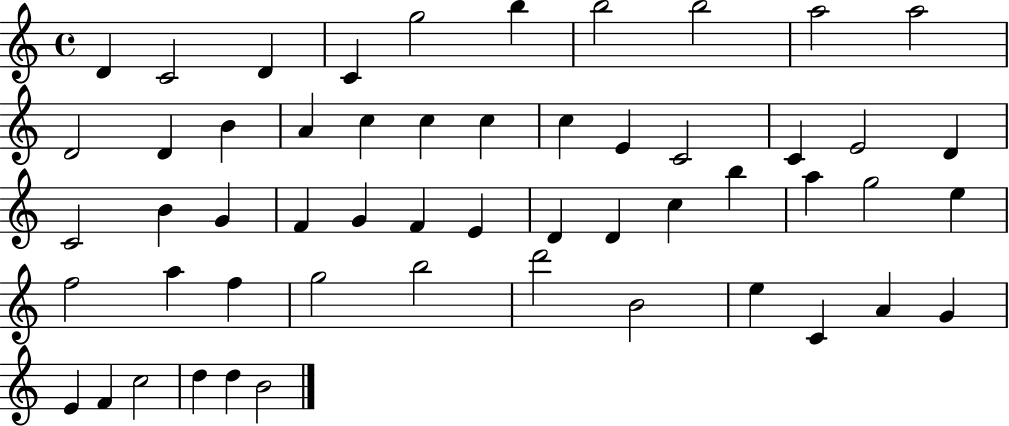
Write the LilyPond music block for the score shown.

{
  \clef treble
  \time 4/4
  \defaultTimeSignature
  \key c \major
  d'4 c'2 d'4 | c'4 g''2 b''4 | b''2 b''2 | a''2 a''2 | \break d'2 d'4 b'4 | a'4 c''4 c''4 c''4 | c''4 e'4 c'2 | c'4 e'2 d'4 | \break c'2 b'4 g'4 | f'4 g'4 f'4 e'4 | d'4 d'4 c''4 b''4 | a''4 g''2 e''4 | \break f''2 a''4 f''4 | g''2 b''2 | d'''2 b'2 | e''4 c'4 a'4 g'4 | \break e'4 f'4 c''2 | d''4 d''4 b'2 | \bar "|."
}